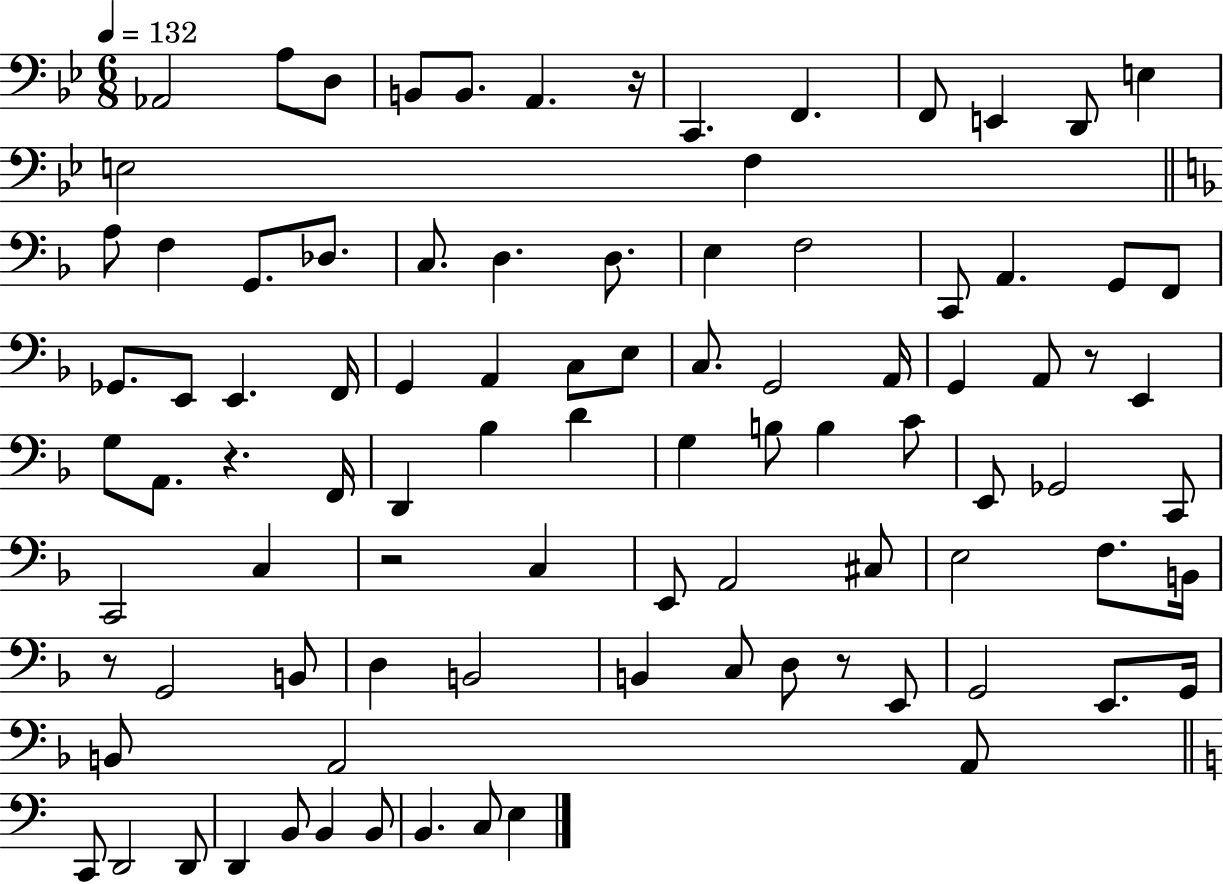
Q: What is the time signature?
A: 6/8